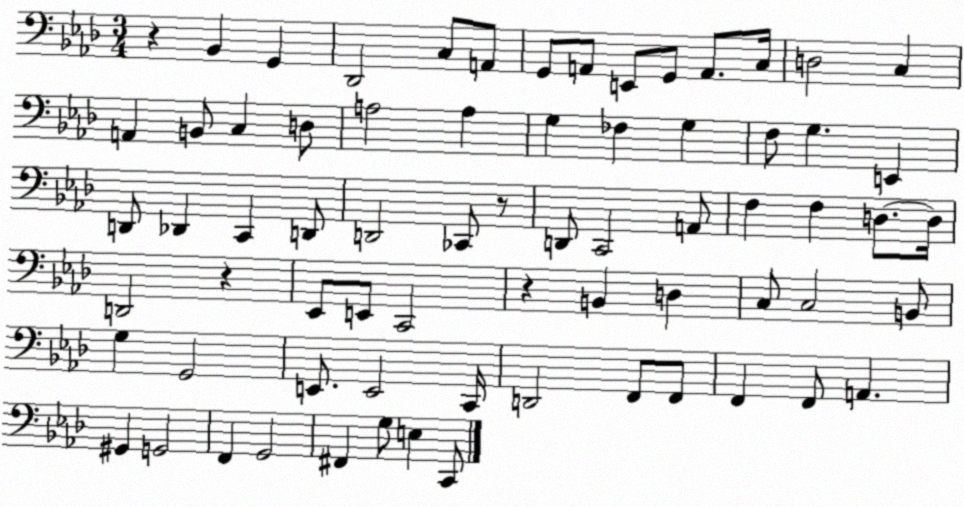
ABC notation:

X:1
T:
M:3/4
L:1/8
K:Ab clef=bass
z2 B,,2 G,,2 | D,,4 C, =A,, | G,, =A,, =E,, G,, =A,,3/2 C,/2 | =D,4 C,2 |
=A,,2 =B,, C,2 =D, | =A,4 =A,2 | G,2 _F,2 G,2 | F, G,3 =E,,2 |
=D,, _D,,2 C,,2 =D,, | =D,,4 _C,, z | =D,, C,,4 =A,, | F,2 F,2 =D,3/2- =D,/2 |
=D,,4 z2 | E,, =E,, C,,4 | z2 =B,,2 =D,2 | C, C,4 =B,, |
G,2 G,,4 | =E,,3/2 =E,,4 C,,/2 | =D,,4 F,, F,, | F,,2 F,, =A,,3 |
^G,,2 =G,,4 | F,,2 G,,4 | ^F,,2 G, =E,2 C,, |]